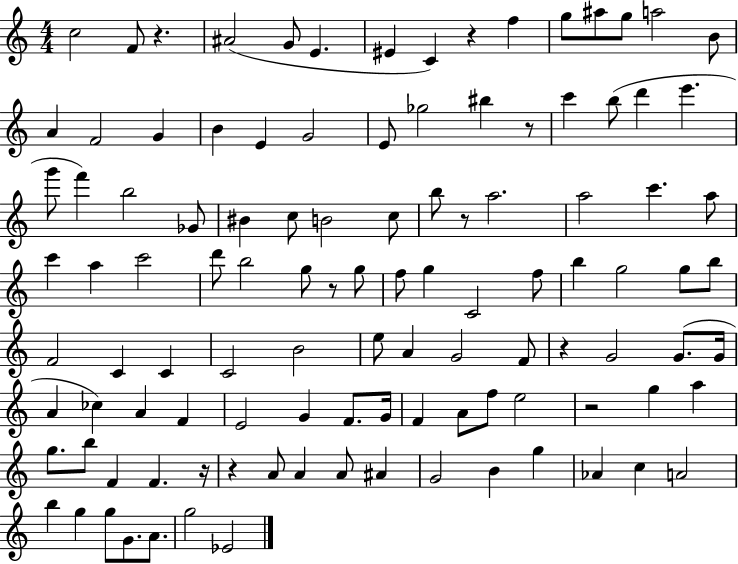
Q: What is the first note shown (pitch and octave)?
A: C5